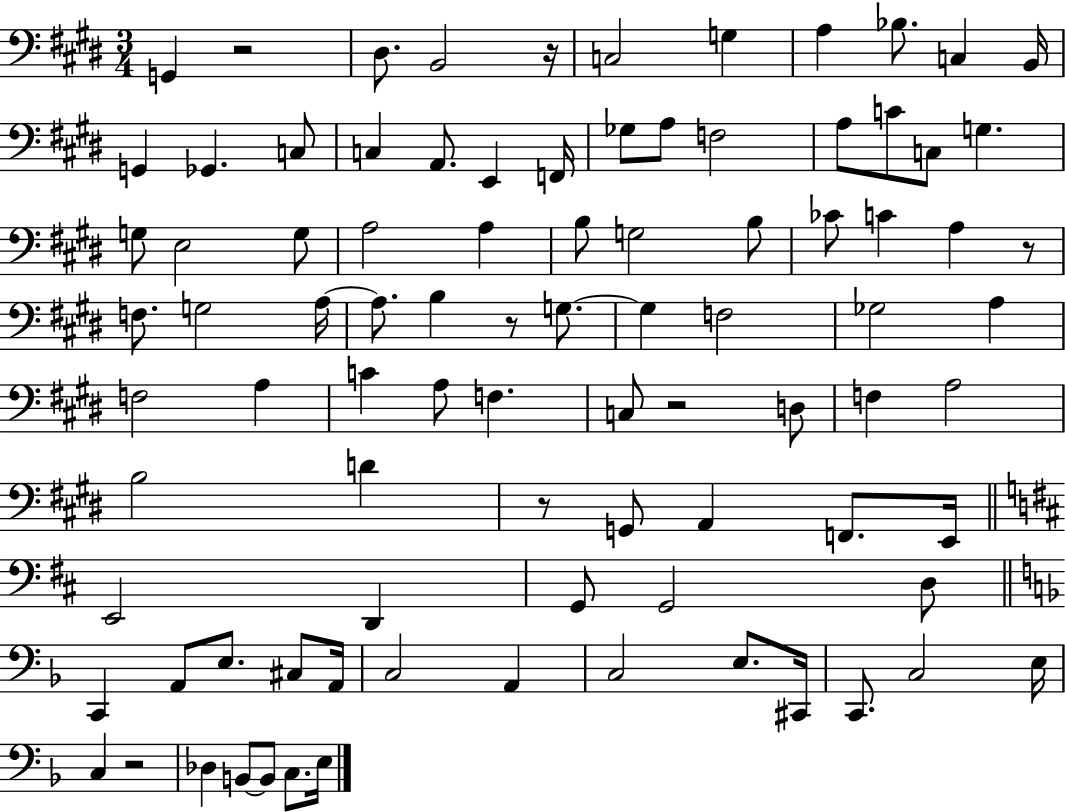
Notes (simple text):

G2/q R/h D#3/e. B2/h R/s C3/h G3/q A3/q Bb3/e. C3/q B2/s G2/q Gb2/q. C3/e C3/q A2/e. E2/q F2/s Gb3/e A3/e F3/h A3/e C4/e C3/e G3/q. G3/e E3/h G3/e A3/h A3/q B3/e G3/h B3/e Cb4/e C4/q A3/q R/e F3/e. G3/h A3/s A3/e. B3/q R/e G3/e. G3/q F3/h Gb3/h A3/q F3/h A3/q C4/q A3/e F3/q. C3/e R/h D3/e F3/q A3/h B3/h D4/q R/e G2/e A2/q F2/e. E2/s E2/h D2/q G2/e G2/h D3/e C2/q A2/e E3/e. C#3/e A2/s C3/h A2/q C3/h E3/e. C#2/s C2/e. C3/h E3/s C3/q R/h Db3/q B2/e B2/e C3/e. E3/s